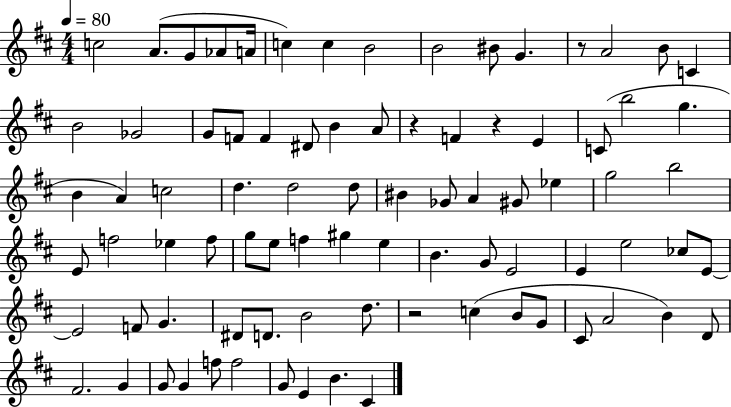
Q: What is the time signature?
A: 4/4